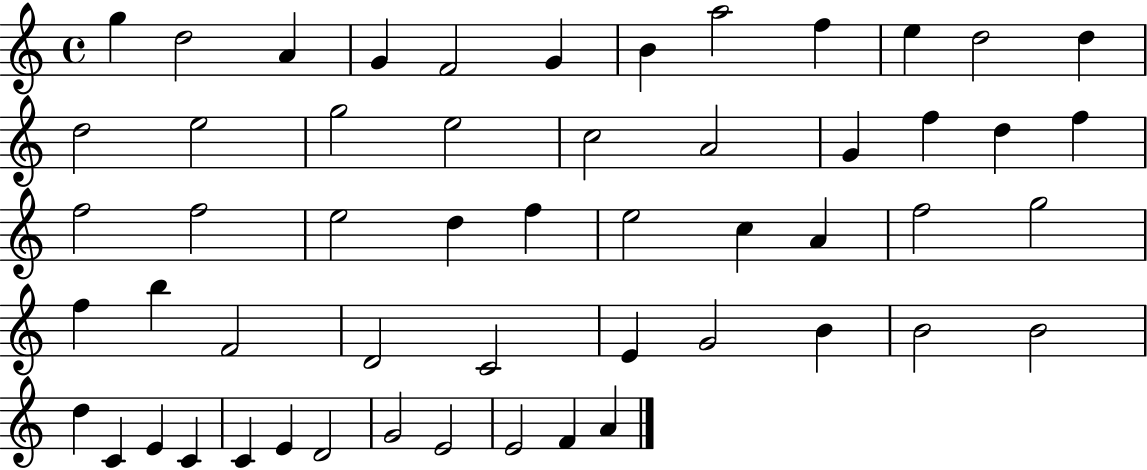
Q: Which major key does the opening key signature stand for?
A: C major